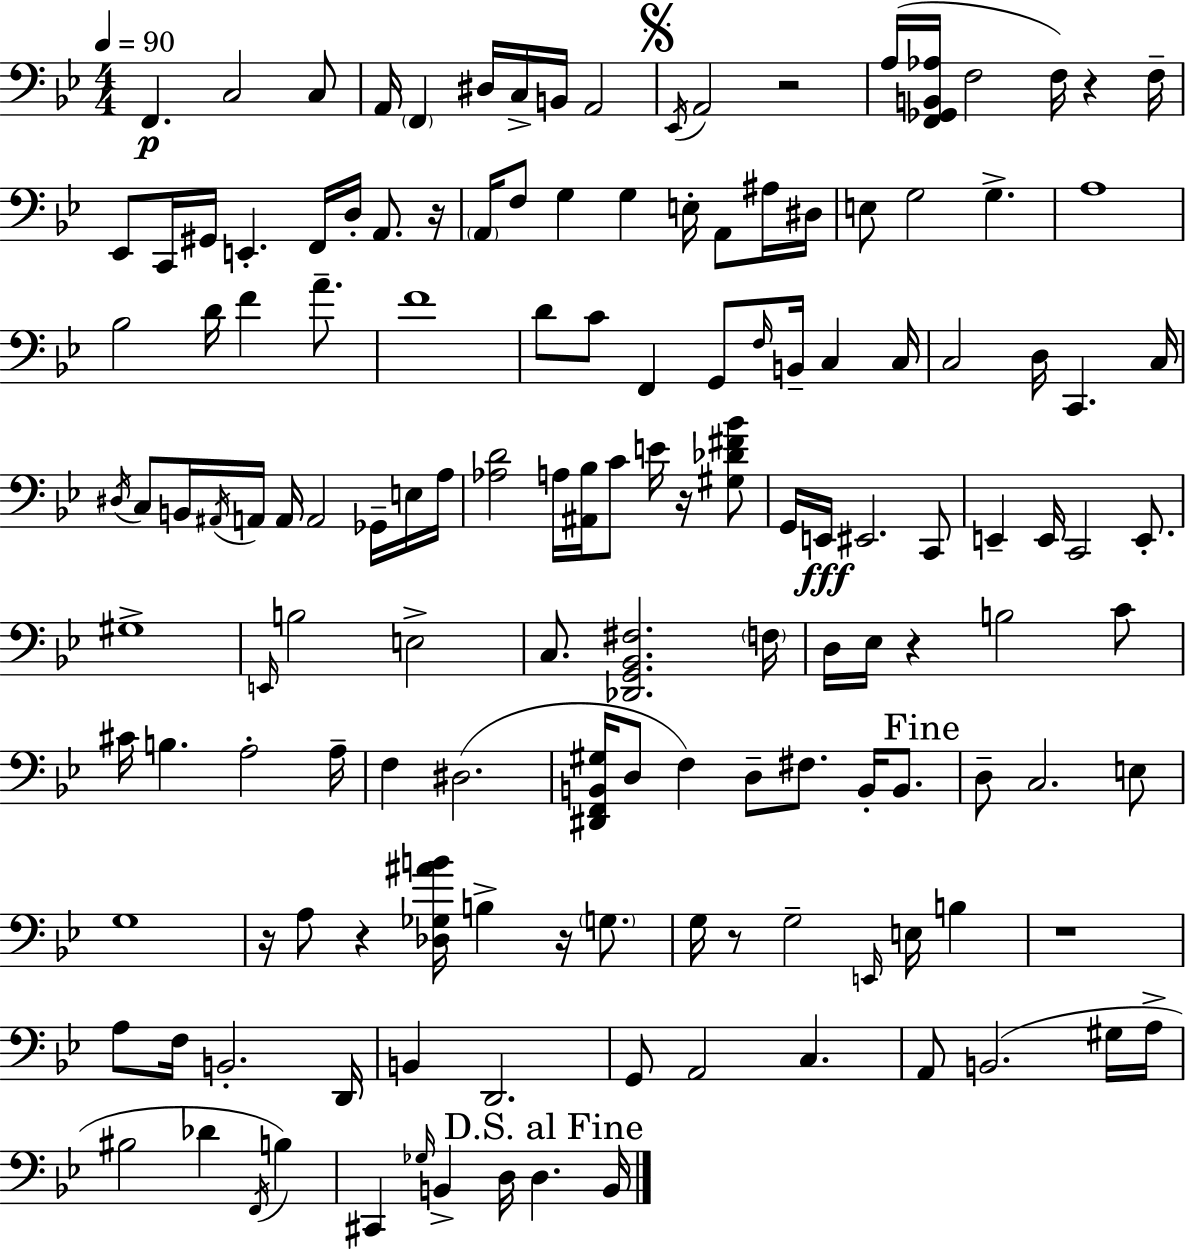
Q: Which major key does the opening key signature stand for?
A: Bb major